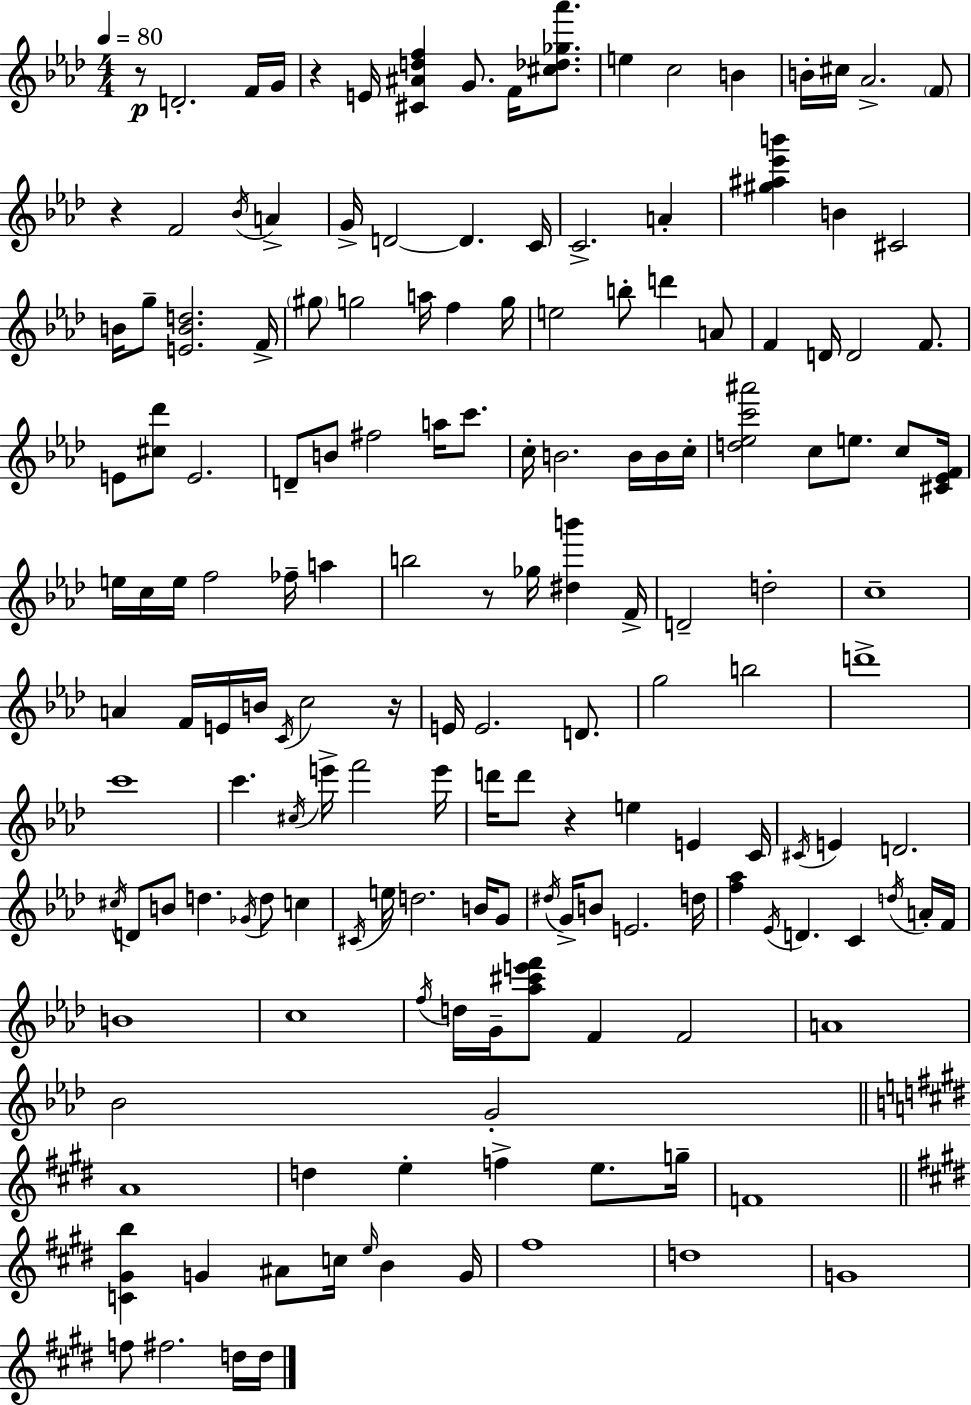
{
  \clef treble
  \numericTimeSignature
  \time 4/4
  \key f \minor
  \tempo 4 = 80
  r8\p d'2.-. f'16 g'16 | r4 e'16 <cis' ais' d'' f''>4 g'8. f'16 <cis'' des'' ges'' aes'''>8. | e''4 c''2 b'4 | b'16-. cis''16 aes'2.-> \parenthesize f'8 | \break r4 f'2 \acciaccatura { bes'16 } a'4-> | g'16-> d'2~ d'4. c'16 | c'2.-> a'4-. | <gis'' ais'' ees''' b'''>4 b'4 cis'2 | \break b'16 g''8-- <e' b' d''>2. f'16-> | \parenthesize gis''8 g''2 a''16 f''4 g''16 | e''2 b''8-. d'''4 a'8 | f'4 d'16 d'2 f'8. | \break e'8 <cis'' des'''>8 e'2. | d'8-- b'8 fis''2 a''16 c'''8. | c''16-. b'2. b'16 b'16 c''16-. | <d'' ees'' c''' ais'''>2 c''8 e''8. c''8 <cis' ees' f'>16 | \break e''16 c''16 e''16 f''2 fes''16-- a''4 | b''2 r8 ges''16 <dis'' b'''>4 f'16-> | d'2-- d''2-. | c''1-- | \break a'4 f'16 e'16 b'16 \acciaccatura { c'16 } c''2 r16 | e'16 e'2. d'8. | g''2 b''2 | d'''1-> | \break c'''1 | c'''4. \acciaccatura { cis''16 } e'''16-> f'''2 e'''16 | d'''16 d'''8 r4 e''4 e'4 c'16 | \acciaccatura { cis'16 } e'4 d'2. | \break \acciaccatura { cis''16 } d'8 b'8 d''4. \acciaccatura { ges'16 } d''8 c''4 | \acciaccatura { cis'16 } e''16 d''2. b'16 g'8 | \acciaccatura { dis''16 } g'16-> b'8 e'2. d''16 | <f'' aes''>4 \acciaccatura { ees'16 } d'4. c'4 \acciaccatura { d''16 } a'16-. f'16 | \break b'1 | c''1 | \acciaccatura { f''16 } d''16 g'16-- <aes'' cis''' e''' f'''>8 f'4 f'2 | a'1 | \break bes'2 g'2-. | \bar "||" \break \key e \major a'1 | d''4 e''4-. f''4-> e''8. g''16-- | f'1 | \bar "||" \break \key e \major <c' gis' b''>4 g'4 ais'8 c''16 \grace { e''16 } b'4 g'16 | fis''1 | d''1 | g'1 | \break f''8 fis''2. d''16 d''16 | \bar "|."
}